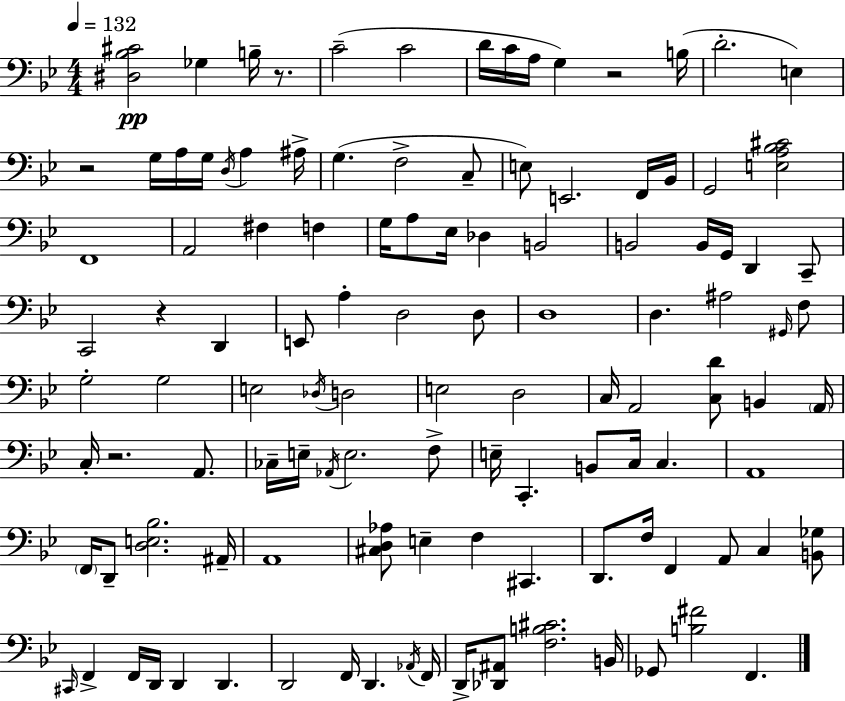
{
  \clef bass
  \numericTimeSignature
  \time 4/4
  \key bes \major
  \tempo 4 = 132
  <dis bes cis'>2\pp ges4 b16-- r8. | c'2--( c'2 | d'16 c'16 a16 g4) r2 b16( | d'2.-. e4) | \break r2 g16 a16 g16 \acciaccatura { d16 } a4 ais16-> | g4.( f2-> c8-- | e8) e,2. f,16 bes,16 | g,2 <e a bes cis'>2 | \break f,1 | a,2 fis4 f4 | g16 a8 ees16 des4 b,2 | b,2 b,16 g,16 d,4 c,8-- | \break c,2 r4 d,4 | e,8 a4-. d2 d8 | d1 | d4. ais2 \grace { gis,16 } f8 | \break g2-. g2 | e2 \acciaccatura { des16 } d2 | e2 d2 | c16 a,2 <c d'>8 b,4 \parenthesize a,16 | \break c16-. r2. a,8. | ces16-- e16-- \acciaccatura { aes,16 } e2. f8-> | e16-- c,4.-. b,8 c16 c4. | a,1 | \break \parenthesize f,16 d,8-- <d e bes>2. ais,16-- | a,1 | <cis d aes>8 e4-- f4 cis,4. | d,8. f16 f,4 a,8 c4 <b, ges>8 | \break \grace { cis,16 } f,4-> f,16 d,16 d,4 d,4. | d,2 f,16 d,4. \acciaccatura { aes,16 } f,16 | d,16-> <des, ais,>8 <f b cis'>2. b,16 | ges,8 <b fis'>2 f,4. | \break \bar "|."
}